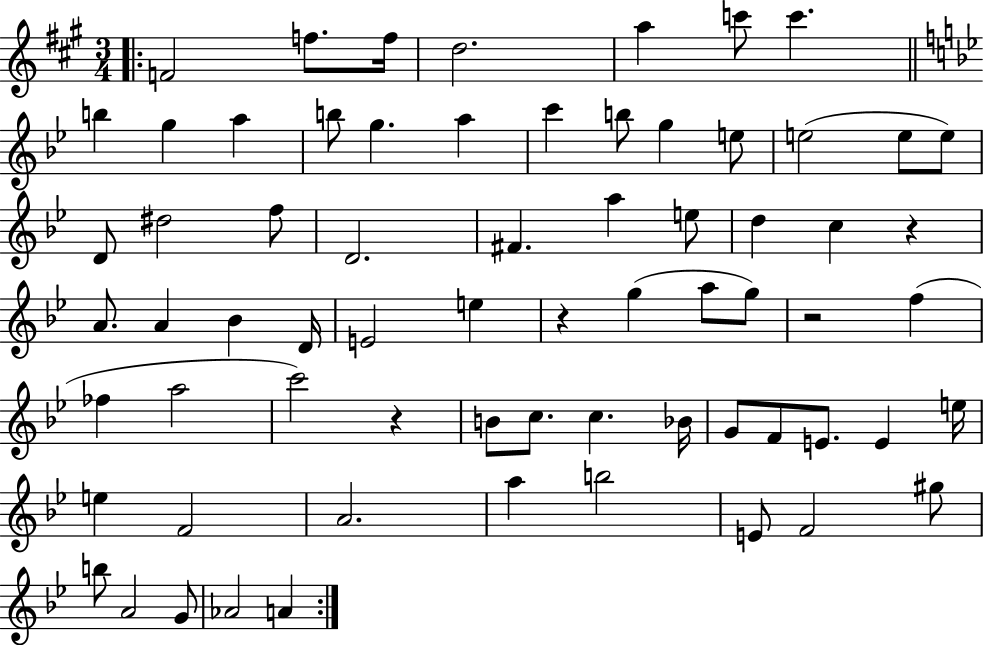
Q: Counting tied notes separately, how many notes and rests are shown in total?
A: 68